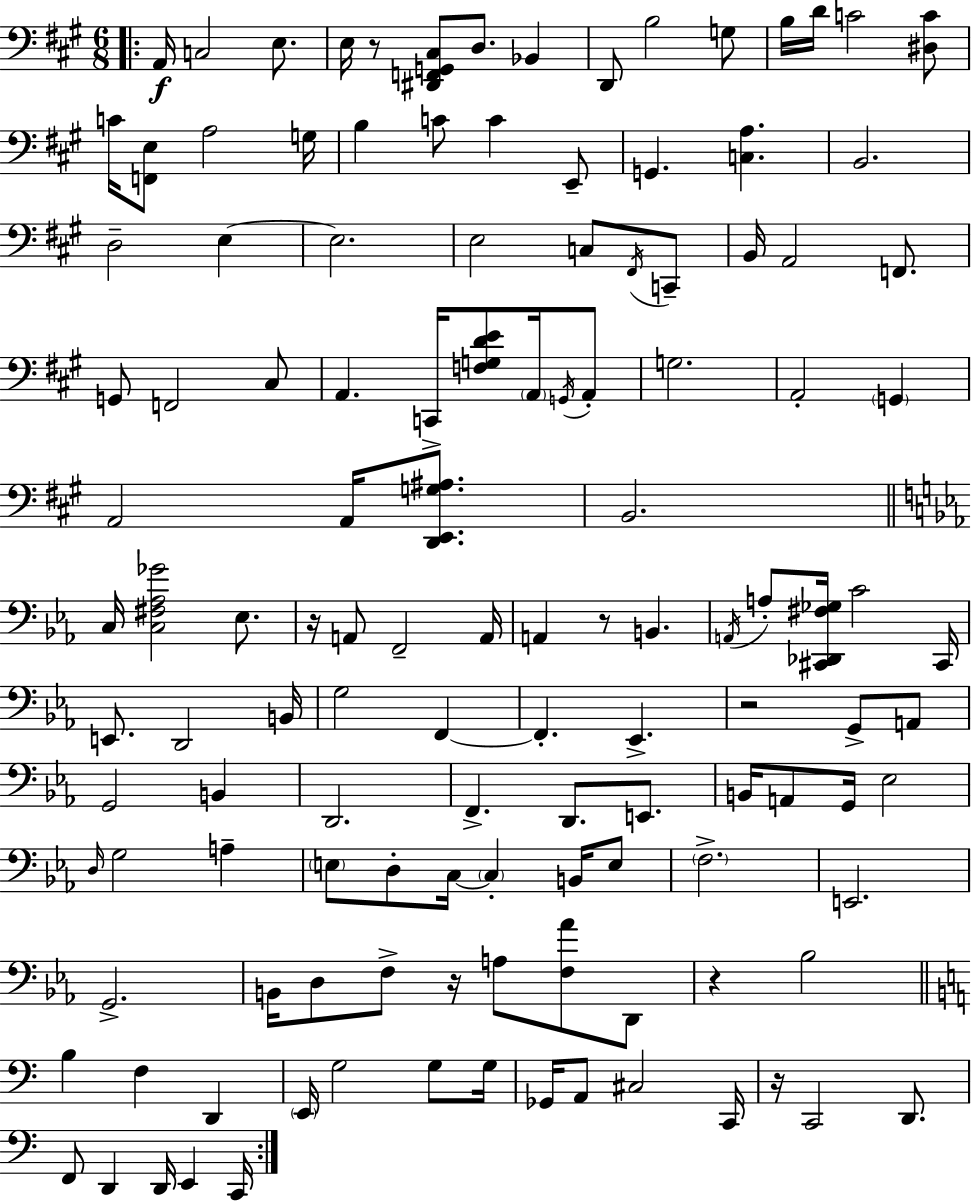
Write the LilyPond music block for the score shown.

{
  \clef bass
  \numericTimeSignature
  \time 6/8
  \key a \major
  \repeat volta 2 { \bar ".|:" a,16\f c2 e8. | e16 r8 <dis, f, g, cis>8 d8. bes,4 | d,8 b2 g8 | b16 d'16 c'2 <dis c'>8 | \break c'16 <f, e>8 a2 g16 | b4 c'8 c'4 e,8-- | g,4. <c a>4. | b,2. | \break d2-- e4~ | e2. | e2 c8 \acciaccatura { fis,16 } c,8-- | b,16 a,2 f,8. | \break g,8 f,2 cis8 | a,4. c,16-> <f g d' e'>8 \parenthesize a,16 \acciaccatura { g,16 } a,8-. | g2. | a,2-. \parenthesize g,4 | \break a,2 a,16 <d, e, g ais>8. | b,2. | \bar "||" \break \key ees \major c16 <c fis aes ges'>2 ees8. | r16 a,8 f,2-- a,16 | a,4 r8 b,4. | \acciaccatura { a,16 } a8-. <cis, des, fis ges>16 c'2 cis,16 | \break e,8. d,2 b,16 | g2 f,4~ | f,4.-. ees,4.-> | r2 g,8-> a,8 | \break g,2 b,4 | d,2. | f,4.-> d,8. e,8. | b,16 a,8 g,16 ees2 | \break \grace { d16 } g2 a4-- | \parenthesize e8 d8-. c16~ \parenthesize c4-. b,16 e8 | \parenthesize f2.-> | e,2. | \break g,2.-> | b,16 d8 f8-> r16 a8 <f aes'>8 d,8 | r4 bes2 | \bar "||" \break \key c \major b4 f4 d,4 | \parenthesize e,16 g2 g8 g16 | ges,16 a,8 cis2 c,16 | r16 c,2 d,8. | \break f,8 d,4 d,16 e,4 c,16 | }
}